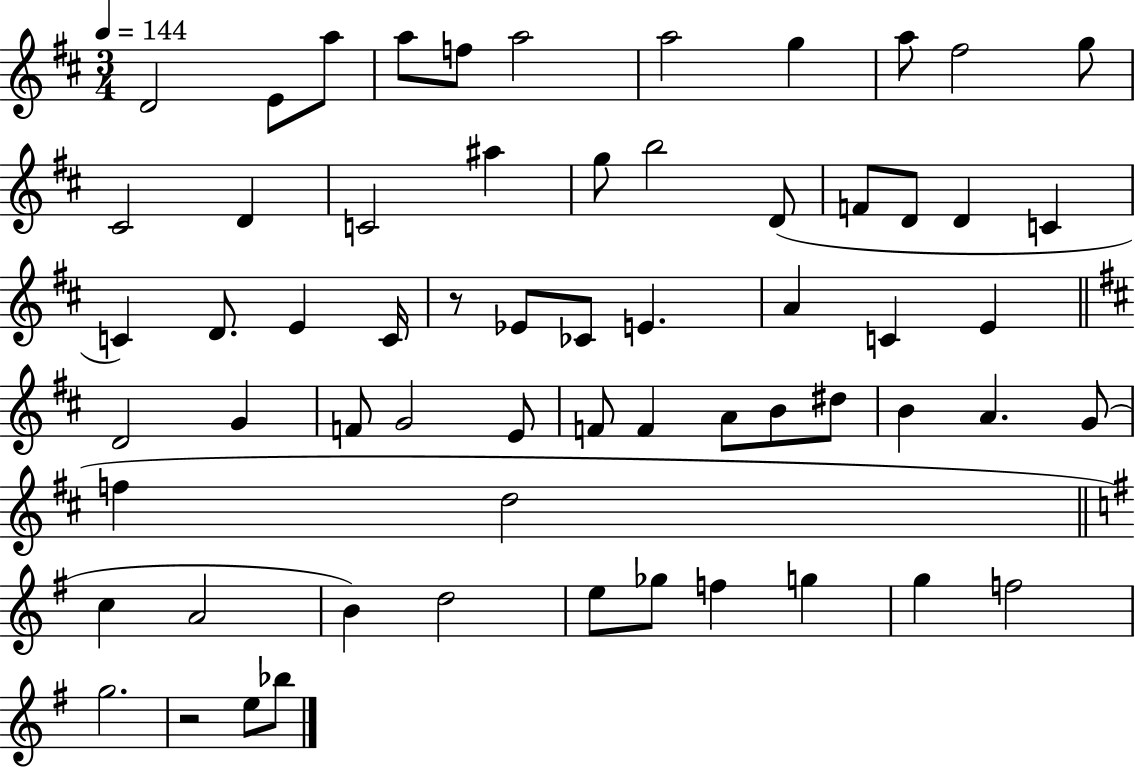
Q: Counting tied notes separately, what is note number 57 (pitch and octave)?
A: F5